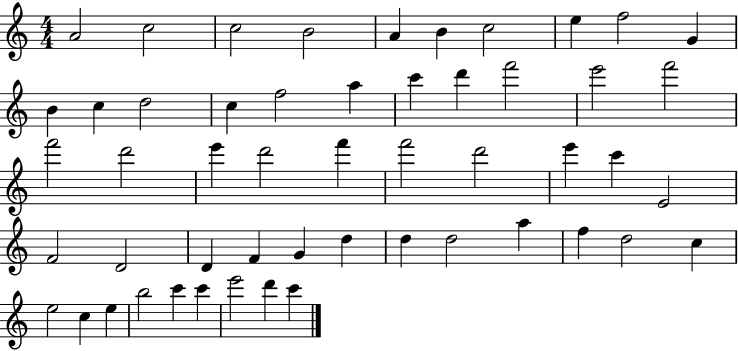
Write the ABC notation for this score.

X:1
T:
M:4/4
L:1/8
K:C
A4 c4 | c4 B4 | A2 B2 c4 | e2 f4 G2 |
B2 c2 d4 | c2 f4 a2 | c'2 d'2 f'4 | e'4 f'4 |
f'4 d'4 | e'2 d'4 f'2 | f'4 d'4 | e'2 c'2 E4 |
F4 D4 | D2 F2 G2 d2 | d2 d4 a2 | f2 d4 c2 |
e4 c2 e2 | b4 c'2 c'2 | e'4 d'2 c'2 |]